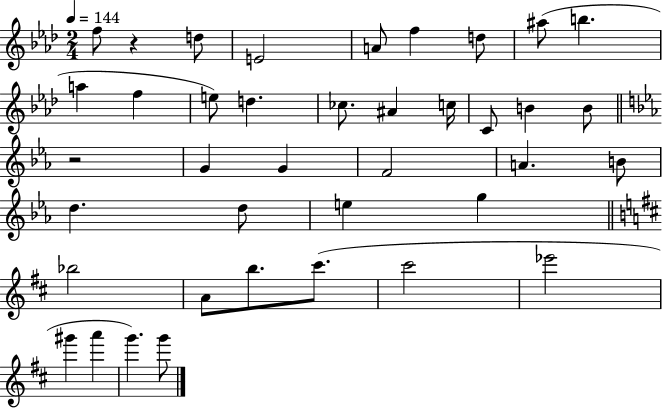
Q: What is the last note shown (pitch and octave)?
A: G6